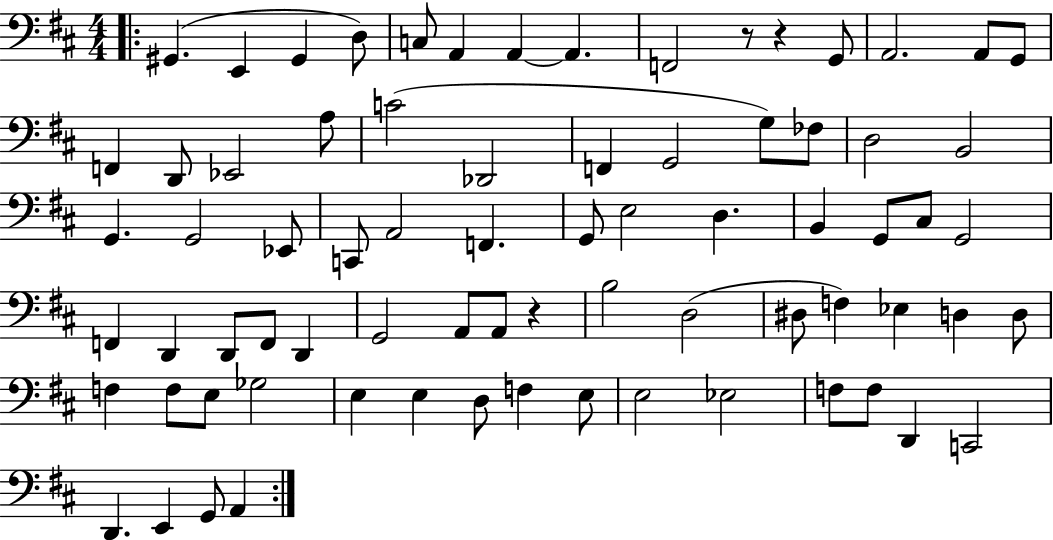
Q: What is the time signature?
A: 4/4